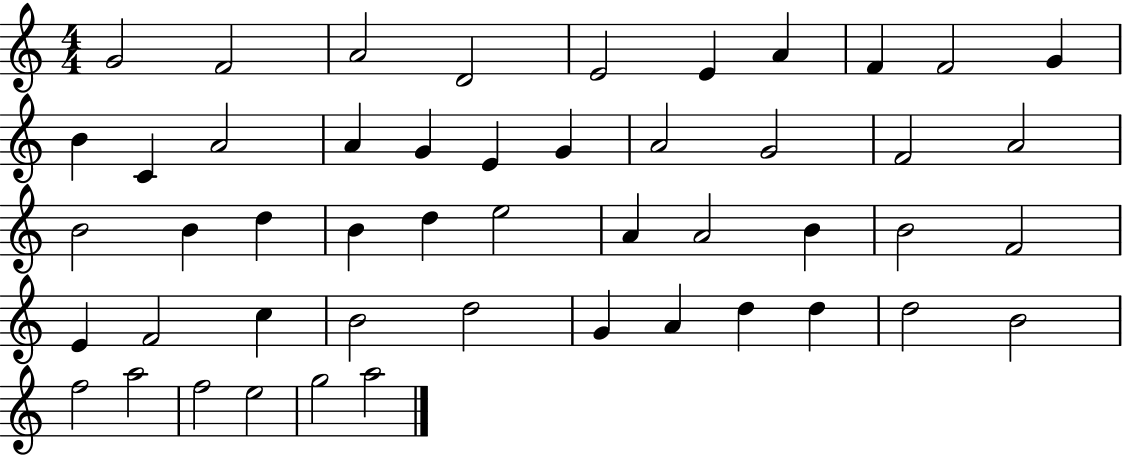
{
  \clef treble
  \numericTimeSignature
  \time 4/4
  \key c \major
  g'2 f'2 | a'2 d'2 | e'2 e'4 a'4 | f'4 f'2 g'4 | \break b'4 c'4 a'2 | a'4 g'4 e'4 g'4 | a'2 g'2 | f'2 a'2 | \break b'2 b'4 d''4 | b'4 d''4 e''2 | a'4 a'2 b'4 | b'2 f'2 | \break e'4 f'2 c''4 | b'2 d''2 | g'4 a'4 d''4 d''4 | d''2 b'2 | \break f''2 a''2 | f''2 e''2 | g''2 a''2 | \bar "|."
}